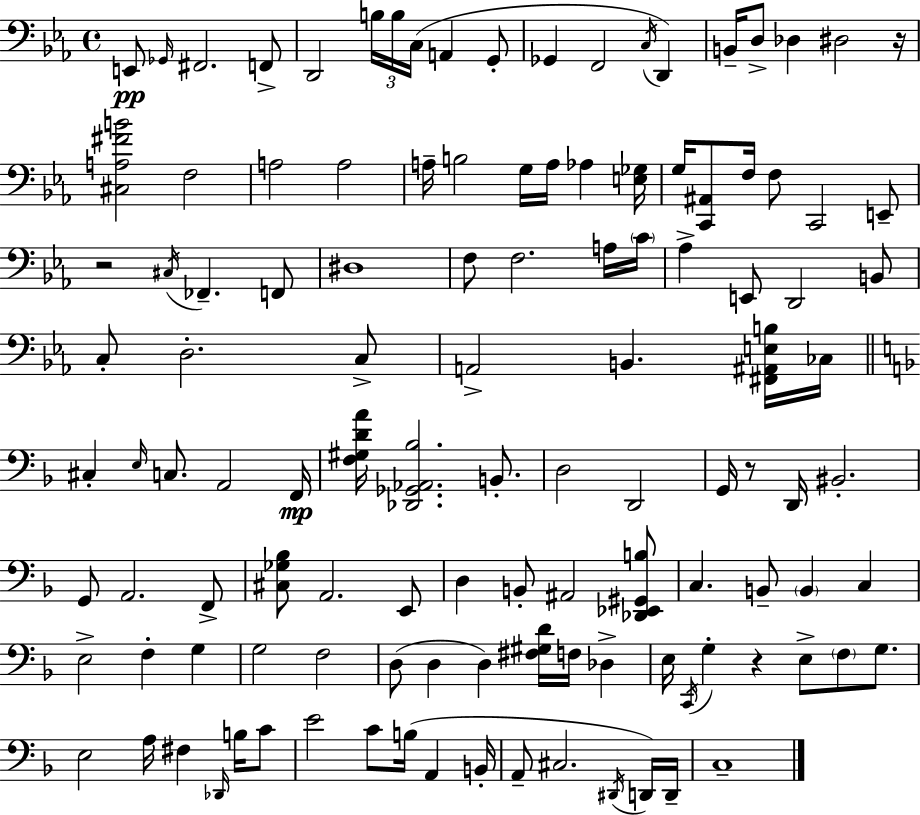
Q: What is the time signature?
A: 4/4